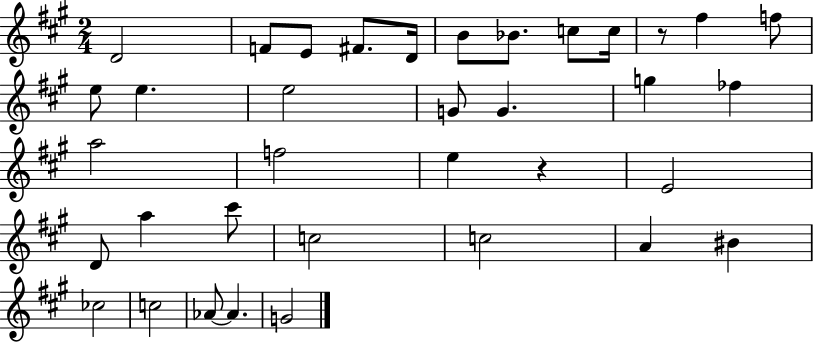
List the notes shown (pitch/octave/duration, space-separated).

D4/h F4/e E4/e F#4/e. D4/s B4/e Bb4/e. C5/e C5/s R/e F#5/q F5/e E5/e E5/q. E5/h G4/e G4/q. G5/q Fb5/q A5/h F5/h E5/q R/q E4/h D4/e A5/q C#6/e C5/h C5/h A4/q B#4/q Cb5/h C5/h Ab4/e Ab4/q. G4/h